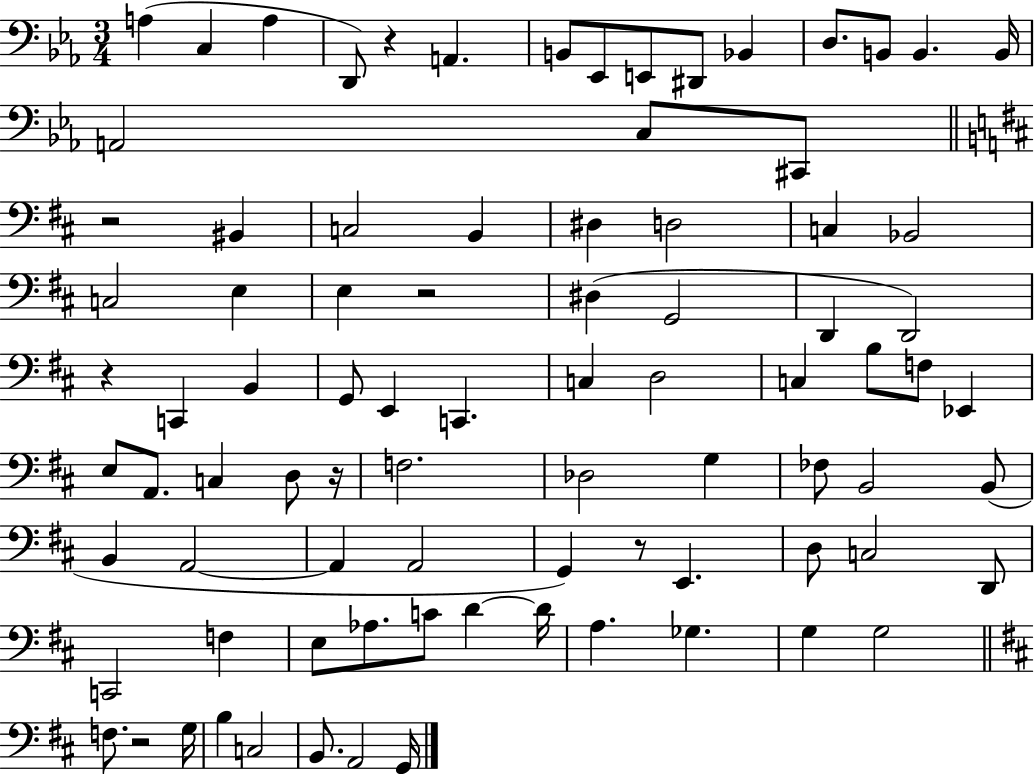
A3/q C3/q A3/q D2/e R/q A2/q. B2/e Eb2/e E2/e D#2/e Bb2/q D3/e. B2/e B2/q. B2/s A2/h C3/e C#2/e R/h B#2/q C3/h B2/q D#3/q D3/h C3/q Bb2/h C3/h E3/q E3/q R/h D#3/q G2/h D2/q D2/h R/q C2/q B2/q G2/e E2/q C2/q. C3/q D3/h C3/q B3/e F3/e Eb2/q E3/e A2/e. C3/q D3/e R/s F3/h. Db3/h G3/q Fb3/e B2/h B2/e B2/q A2/h A2/q A2/h G2/q R/e E2/q. D3/e C3/h D2/e C2/h F3/q E3/e Ab3/e. C4/e D4/q D4/s A3/q. Gb3/q. G3/q G3/h F3/e. R/h G3/s B3/q C3/h B2/e. A2/h G2/s